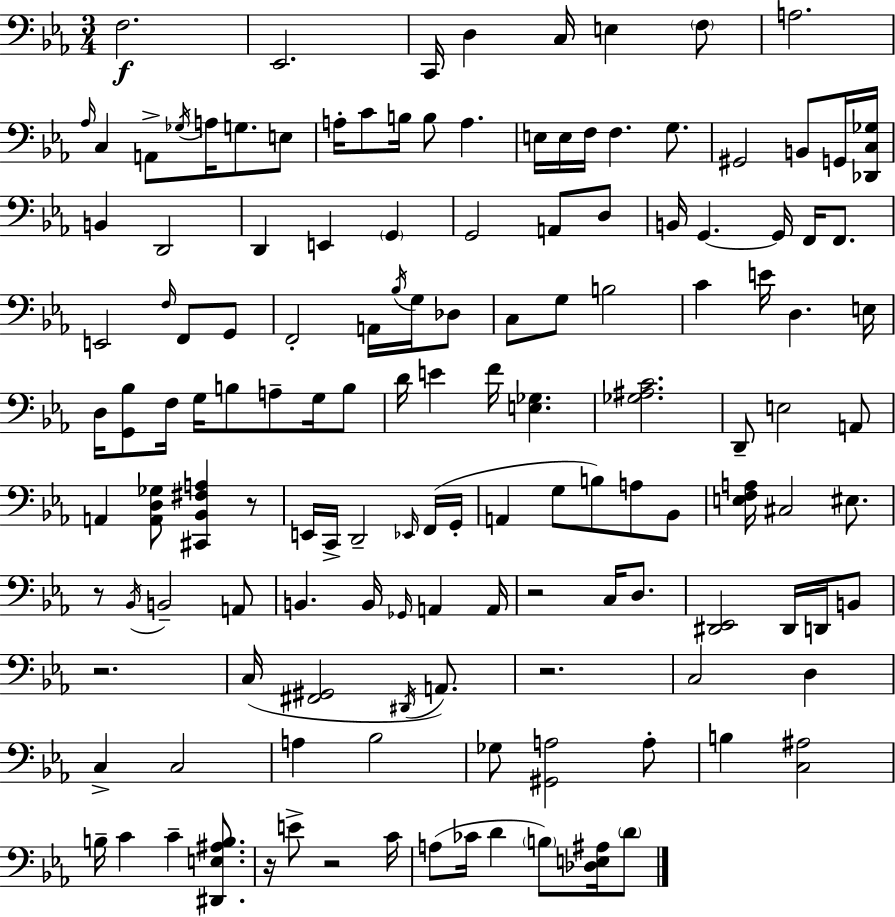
{
  \clef bass
  \numericTimeSignature
  \time 3/4
  \key c \minor
  f2.\f | ees,2. | c,16 d4 c16 e4 \parenthesize f8 | a2. | \break \grace { aes16 } c4 a,8-> \acciaccatura { ges16 } a16 g8. e8 | a16-. c'8 b16 b8 a4. | e16 e16 f16 f4. g8. | gis,2 b,8 g,16 <des, c ges>16 | \break b,4 d,2 | d,4 e,4 \parenthesize g,4 | g,2 a,8 d8 | b,16 g,4.~ g,16 f,16 f,8. | \break e,2 \grace { f16 } f,8 g,8 | f,2-. a,16 \acciaccatura { bes16 } g16 des8 | c8 g8 b2 | c'4 e'16 d4. e16 | \break d16 <g, bes>8 f16 g16 b8 a8-- g16 b8 | d'16 e'4 f'16 <e ges>4. | <ges ais c'>2. | d,8-- e2 a,8 | \break a,4 <a, d ges>8 <cis, bes, fis a>4 r8 | e,16 c,16-> d,2-- \grace { ees,16 }( f,16 g,16-. | a,4 g8 b8) a8 bes,8 | <e f a>16 cis2 eis8. | \break r8 \acciaccatura { bes,16 } b,2-- a,8 | b,4. b,16 \grace { ges,16 } a,4 a,16 | r2 c16 d8. | <dis, ees,>2 dis,16 d,16 b,8 | \break r2. | c16( <fis, gis,>2 \acciaccatura { dis,16 } a,8.) | r2. | c2 d4 | \break c4-> c2 | a4 bes2 | ges8 <gis, a>2 a8-. | b4 <c ais>2 | \break b16-- c'4 c'4-- <dis, e ais b>8. | r16 e'8-> r2 c'16 | a8( ces'16 d'4 \parenthesize b8) <des e ais>16 \parenthesize d'8 | \bar "|."
}